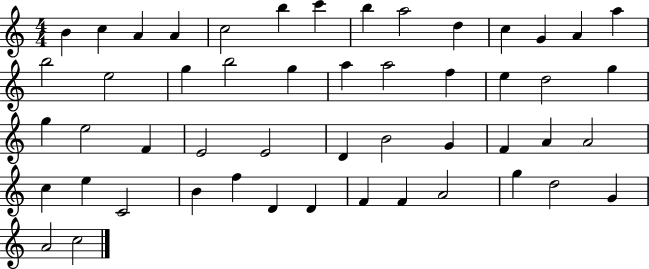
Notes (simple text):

B4/q C5/q A4/q A4/q C5/h B5/q C6/q B5/q A5/h D5/q C5/q G4/q A4/q A5/q B5/h E5/h G5/q B5/h G5/q A5/q A5/h F5/q E5/q D5/h G5/q G5/q E5/h F4/q E4/h E4/h D4/q B4/h G4/q F4/q A4/q A4/h C5/q E5/q C4/h B4/q F5/q D4/q D4/q F4/q F4/q A4/h G5/q D5/h G4/q A4/h C5/h